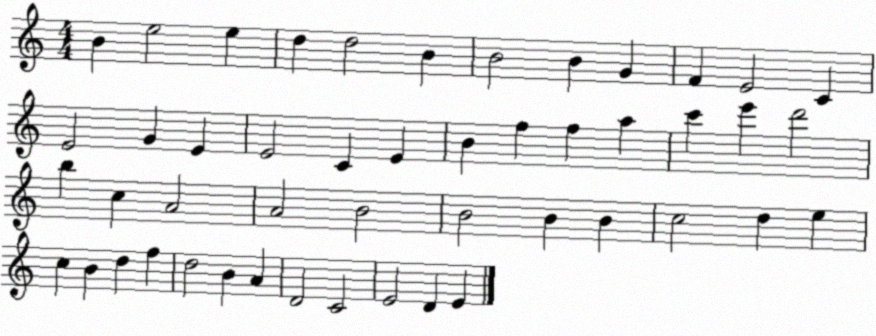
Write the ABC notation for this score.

X:1
T:
M:4/4
L:1/8
K:C
B2 e4 e2 | d2 d4 B2 | B4 B2 G2 | F2 E4 C2 |
E4 G2 E2 | E4 C2 E2 | B2 f2 f2 a2 | c'2 e'2 d'4 |
b2 c2 A4 | A4 B4 | B4 B2 B2 | c4 d2 e2 |
c2 B2 d2 f2 | d4 B2 A2 | D4 C4 | E4 D2 E2 |]